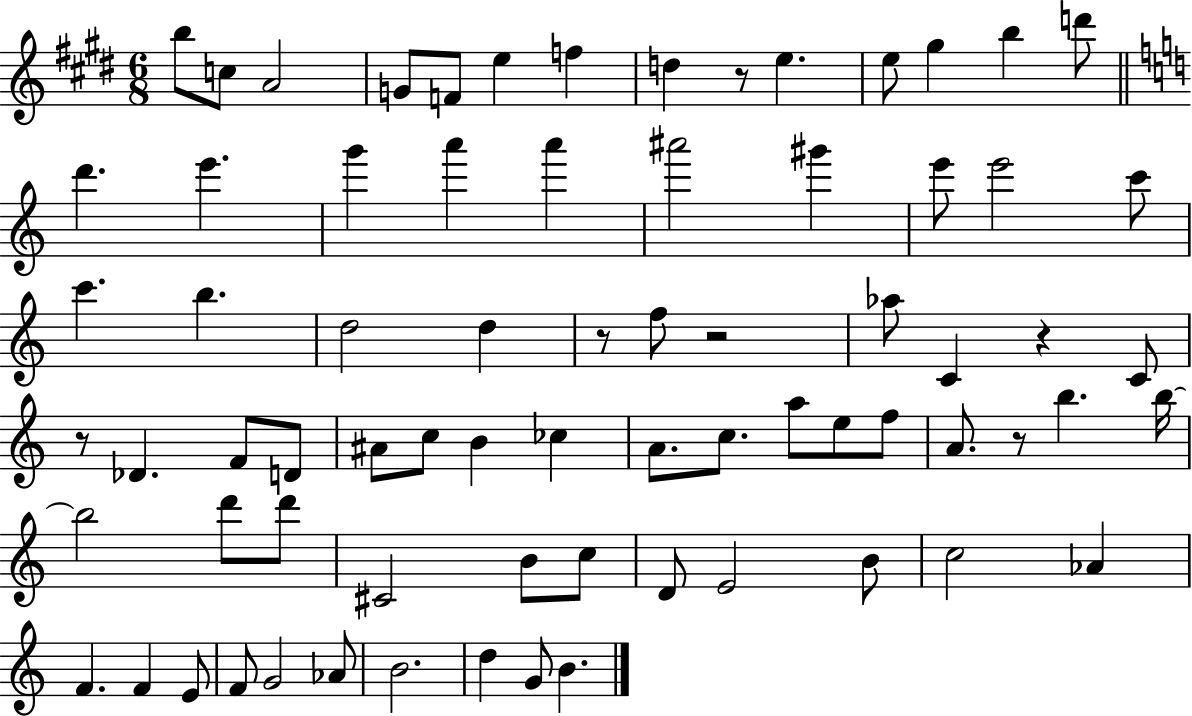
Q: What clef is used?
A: treble